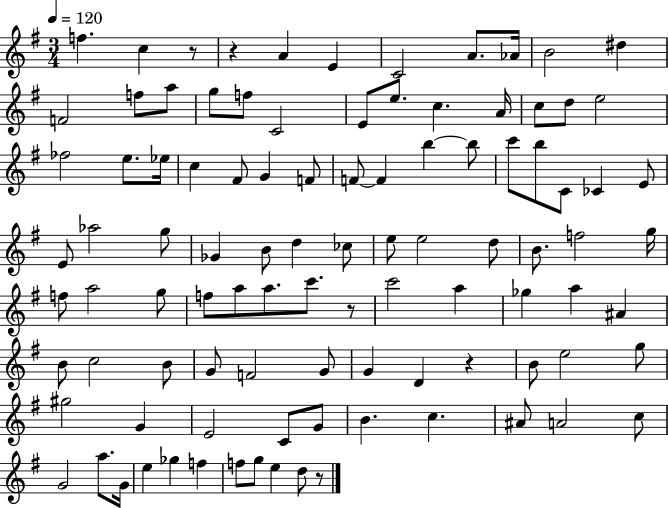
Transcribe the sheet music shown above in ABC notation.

X:1
T:
M:3/4
L:1/8
Q:1/4=120
K:G
=f3 c2 z | z2 A2 E2 | C4 A3/2 _A/2 | B4 ^d2 |
=F4 =f a | g =f C4 | E e3/2 c3 A/2 | c d e4 |
_f4 e3/2 _e/2 | c2 F G2 =F | =F- =F2 b2- b | c' b C _C2 E |
E _a4 g | _G2 B d2 _c | e e4 d | B3/2 =f4 g/2 |
=f a4 g | =f a a3/2 c'3/2 z | c'4 a2 | _g2 a2 ^A2 |
B c4 B | G =F4 G | G2 D2 z2 | B e4 g |
^g4 =G2 | E4 C G | B3 c3 | ^A =A4 c |
G4 a3/2 G/2 | e2 _g2 =f2 | =f g e2 d z |]